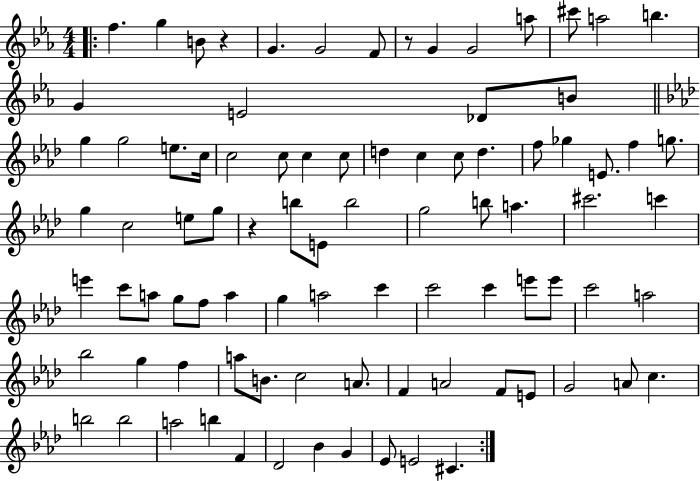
X:1
T:
M:4/4
L:1/8
K:Eb
|: f3 g2 =B z2 | G3 G4 F | z G2 G4 =a | ^c' =a4 =b3 |
G2 =E4 _D =B ||
K:Fm
g2 g4 =e3/2 c/2 | c4 c c2 c | =d2 c2 c =d3 | f _g2 =E3/2 f2 =g3/2 |
g2 c4 =e g | z2 =b =E =b4 | g4 =b =a3 | ^c'6 =c'2 |
=e'2 c' =a g f =a2 | g2 =a4 c'2 | c'4 c'2 =e' =e' | c'4 =a4 |
b4 g2 f2 | =a =B3/2 c4 =A3/2 | F2 =A4 F =E | G4 =A c3 |
=b4 =b4 | =a4 =b2 F2 | D4 B2 G2 | E =E4 ^C3 :|